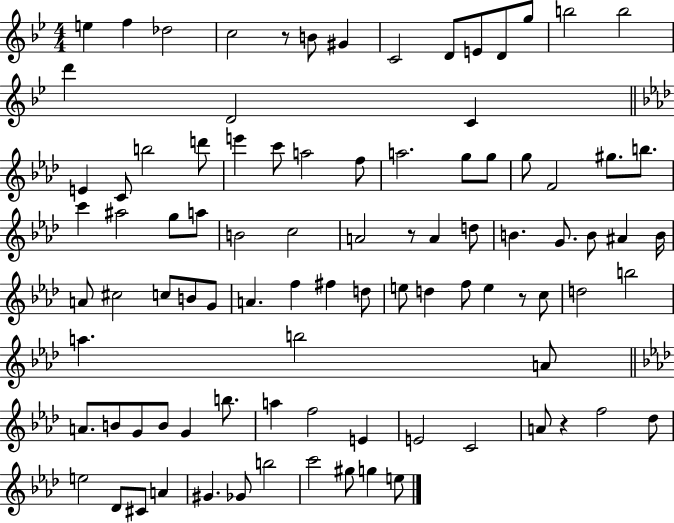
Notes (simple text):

E5/q F5/q Db5/h C5/h R/e B4/e G#4/q C4/h D4/e E4/e D4/e G5/e B5/h B5/h D6/q D4/h C4/q E4/q C4/e B5/h D6/e E6/q C6/e A5/h F5/e A5/h. G5/e G5/e G5/e F4/h G#5/e. B5/e. C6/q A#5/h G5/e A5/e B4/h C5/h A4/h R/e A4/q D5/e B4/q. G4/e. B4/e A#4/q B4/s A4/e C#5/h C5/e B4/e G4/e A4/q. F5/q F#5/q D5/e E5/e D5/q F5/e E5/q R/e C5/e D5/h B5/h A5/q. B5/h A4/e A4/e. B4/e G4/e B4/e G4/q B5/e. A5/q F5/h E4/q E4/h C4/h A4/e R/q F5/h Db5/e E5/h Db4/e C#4/e A4/q G#4/q. Gb4/e B5/h C6/h G#5/e G5/q E5/e